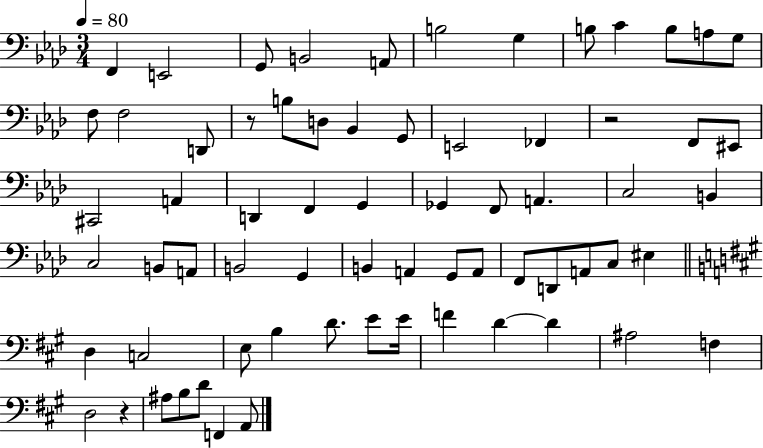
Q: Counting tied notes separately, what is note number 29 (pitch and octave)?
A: Gb2